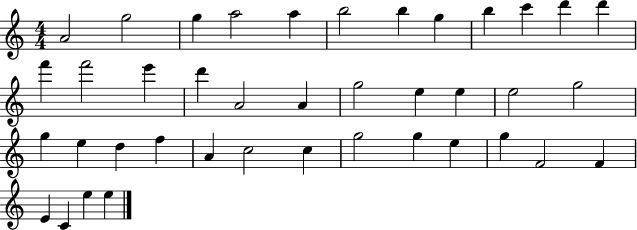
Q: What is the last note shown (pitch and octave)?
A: E5